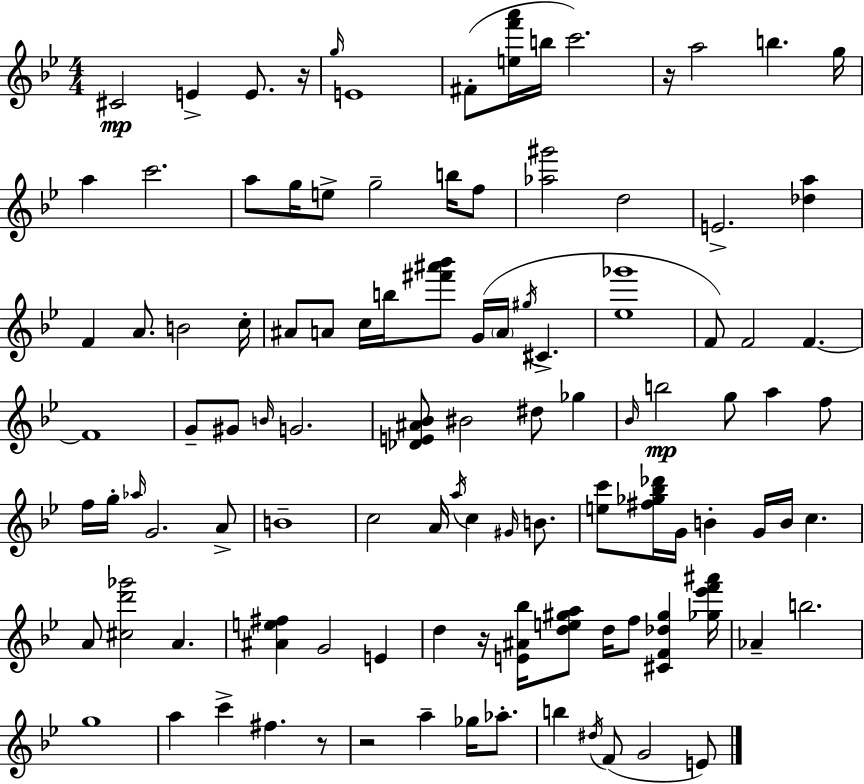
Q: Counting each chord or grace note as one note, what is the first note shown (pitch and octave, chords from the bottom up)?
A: C#4